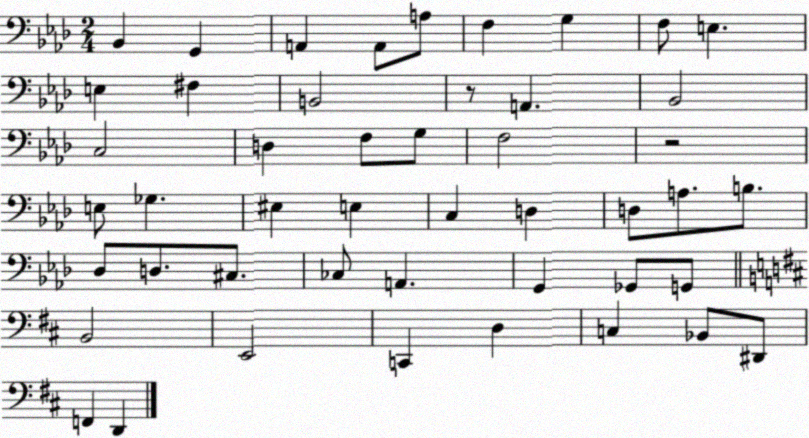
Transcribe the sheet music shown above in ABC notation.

X:1
T:
M:2/4
L:1/8
K:Ab clef=bass
B,,2 G,,2 | =A,,2 =A,, =A, | F,2 G,2 | F, =E,3 |
=E,2 ^F,2 | =B,,4 | z =A,,3 | B,,4 |
C,4 | =D,2 F, G, | F,4 | z4 |
=E, _G,3 | ^E,2 =E,2 | C,2 =D,2 | =D, =A,3/2 =B,3/2 |
D, =D,3/2 ^C,3/2 | _C, =A,,3 | G,,2 _G,, =G,, ||
K:Bm clef=bass
B,,4 | E,,4 | =C,,2 D,2 | =C,2 _B,, ^D,, |
=F,,2 D,,2 |]